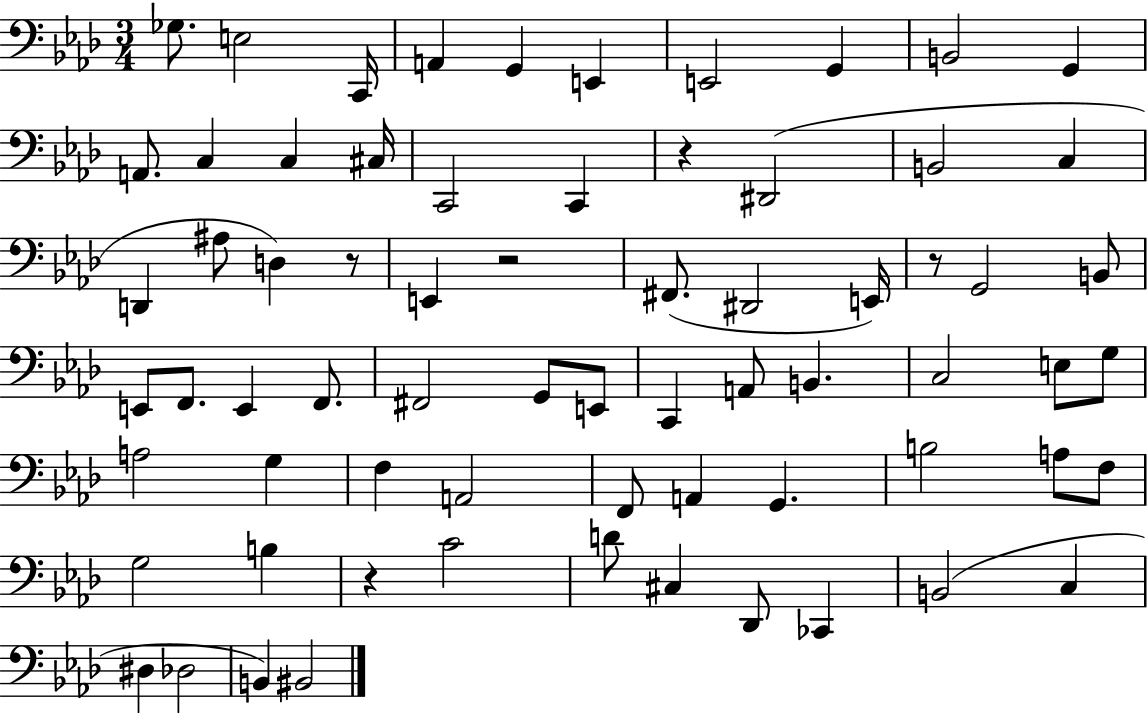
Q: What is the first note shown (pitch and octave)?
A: Gb3